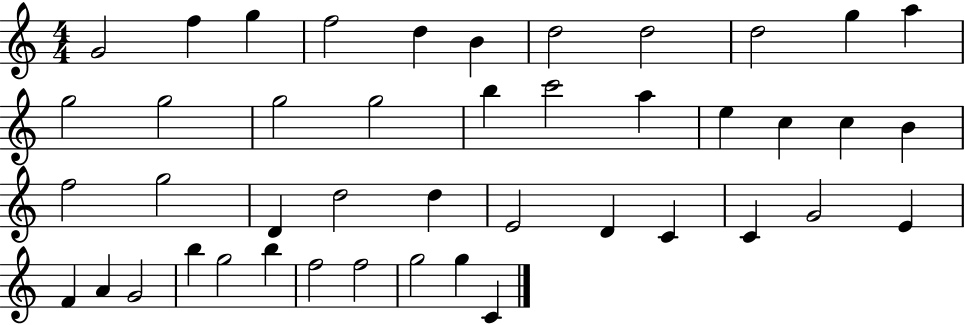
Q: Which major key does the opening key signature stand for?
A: C major